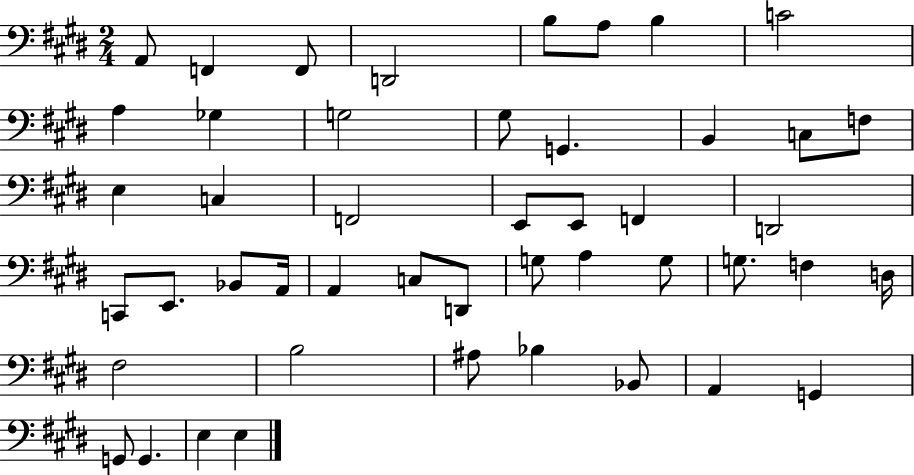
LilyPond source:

{
  \clef bass
  \numericTimeSignature
  \time 2/4
  \key e \major
  a,8 f,4 f,8 | d,2 | b8 a8 b4 | c'2 | \break a4 ges4 | g2 | gis8 g,4. | b,4 c8 f8 | \break e4 c4 | f,2 | e,8 e,8 f,4 | d,2 | \break c,8 e,8. bes,8 a,16 | a,4 c8 d,8 | g8 a4 g8 | g8. f4 d16 | \break fis2 | b2 | ais8 bes4 bes,8 | a,4 g,4 | \break g,8 g,4. | e4 e4 | \bar "|."
}